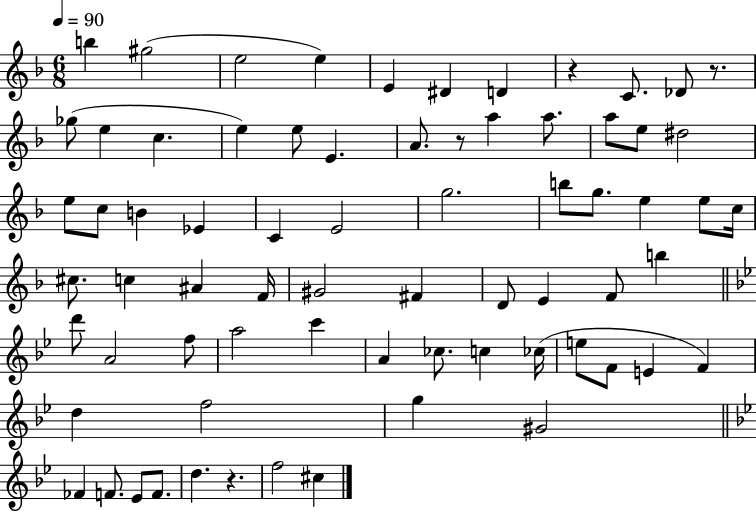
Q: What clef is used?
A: treble